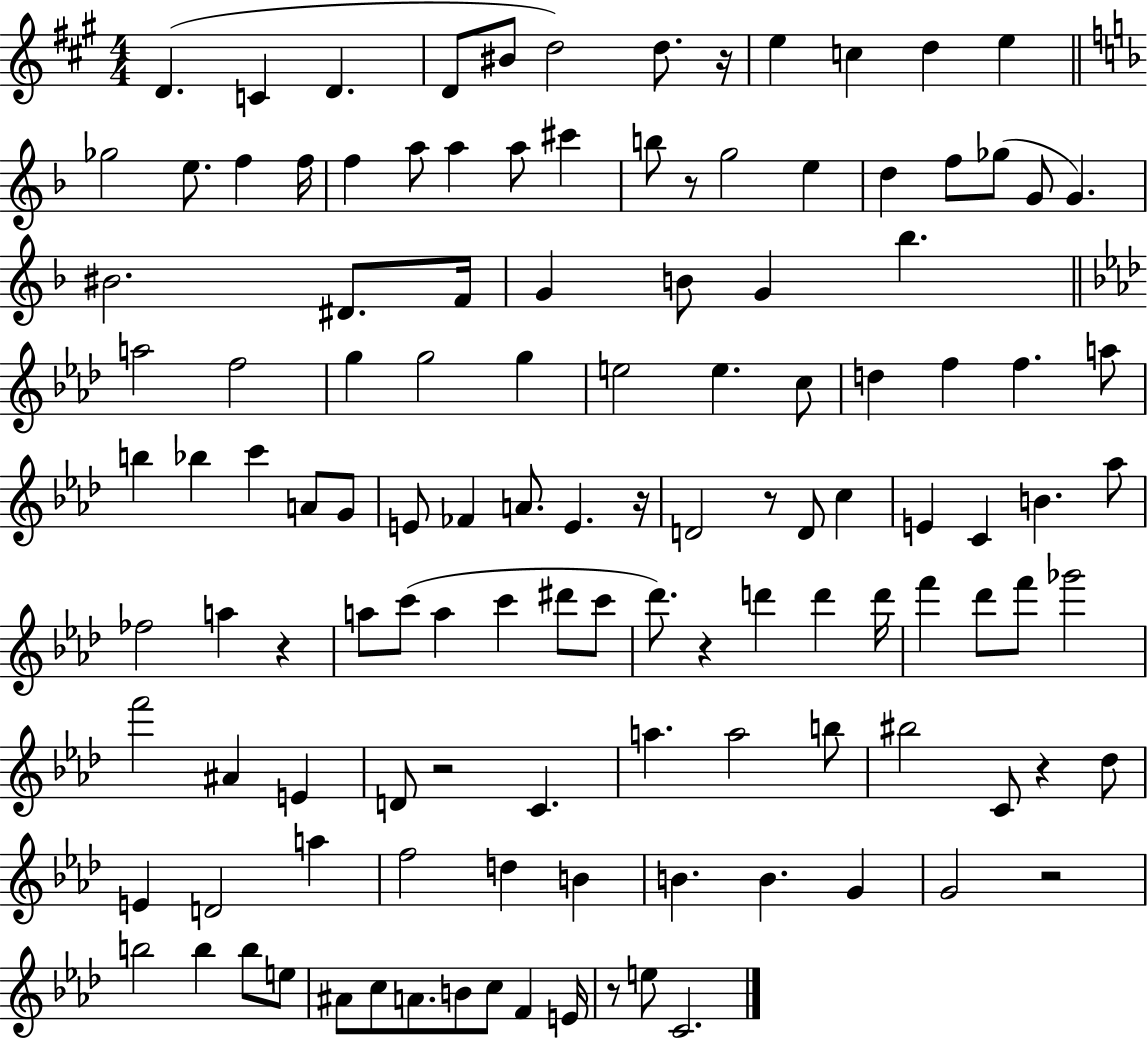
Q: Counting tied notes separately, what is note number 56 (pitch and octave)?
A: E4